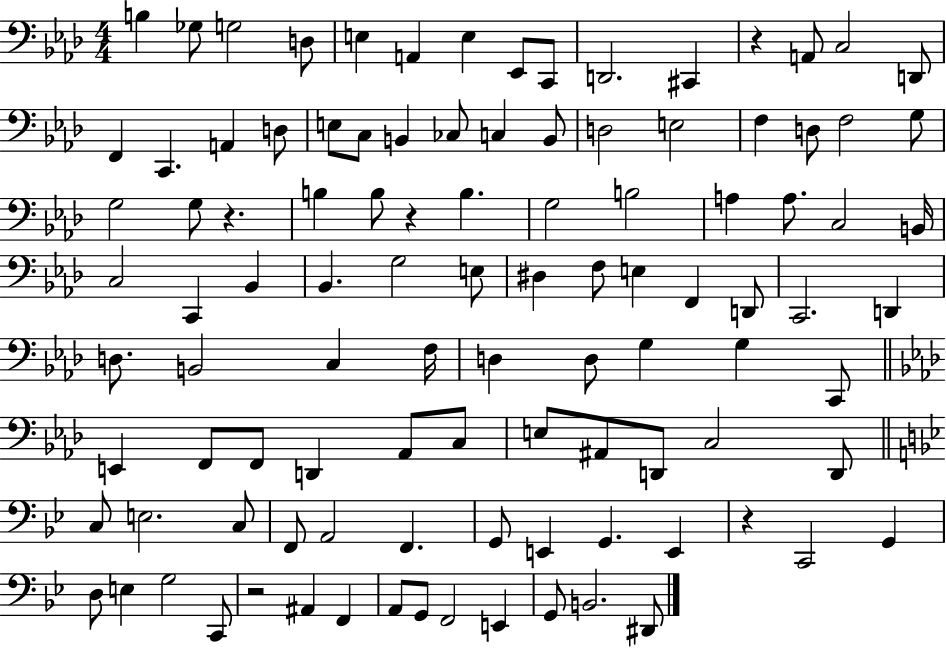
B3/q Gb3/e G3/h D3/e E3/q A2/q E3/q Eb2/e C2/e D2/h. C#2/q R/q A2/e C3/h D2/e F2/q C2/q. A2/q D3/e E3/e C3/e B2/q Cb3/e C3/q B2/e D3/h E3/h F3/q D3/e F3/h G3/e G3/h G3/e R/q. B3/q B3/e R/q B3/q. G3/h B3/h A3/q A3/e. C3/h B2/s C3/h C2/q Bb2/q Bb2/q. G3/h E3/e D#3/q F3/e E3/q F2/q D2/e C2/h. D2/q D3/e. B2/h C3/q F3/s D3/q D3/e G3/q G3/q C2/e E2/q F2/e F2/e D2/q Ab2/e C3/e E3/e A#2/e D2/e C3/h D2/e C3/e E3/h. C3/e F2/e A2/h F2/q. G2/e E2/q G2/q. E2/q R/q C2/h G2/q D3/e E3/q G3/h C2/e R/h A#2/q F2/q A2/e G2/e F2/h E2/q G2/e B2/h. D#2/e